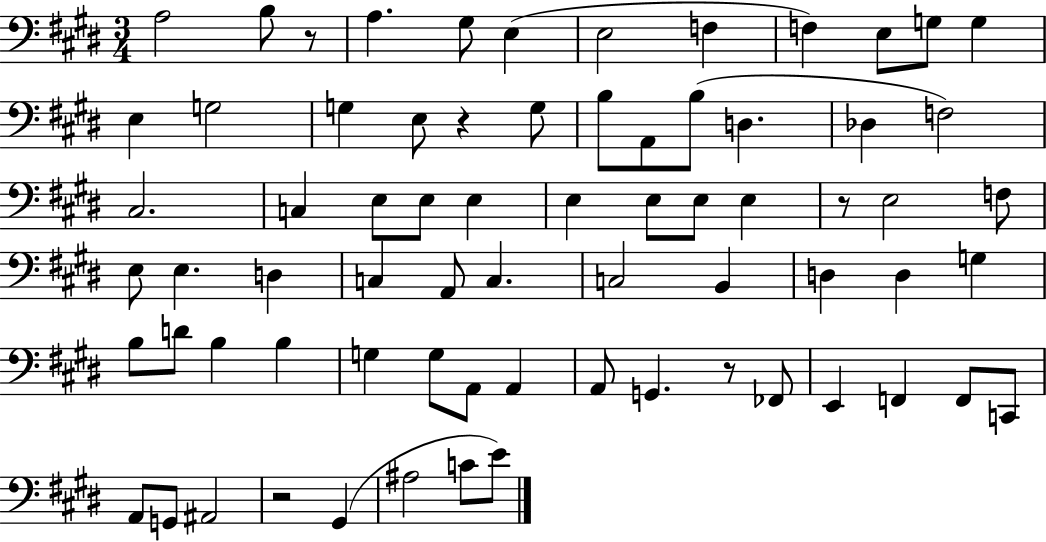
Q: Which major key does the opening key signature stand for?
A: E major